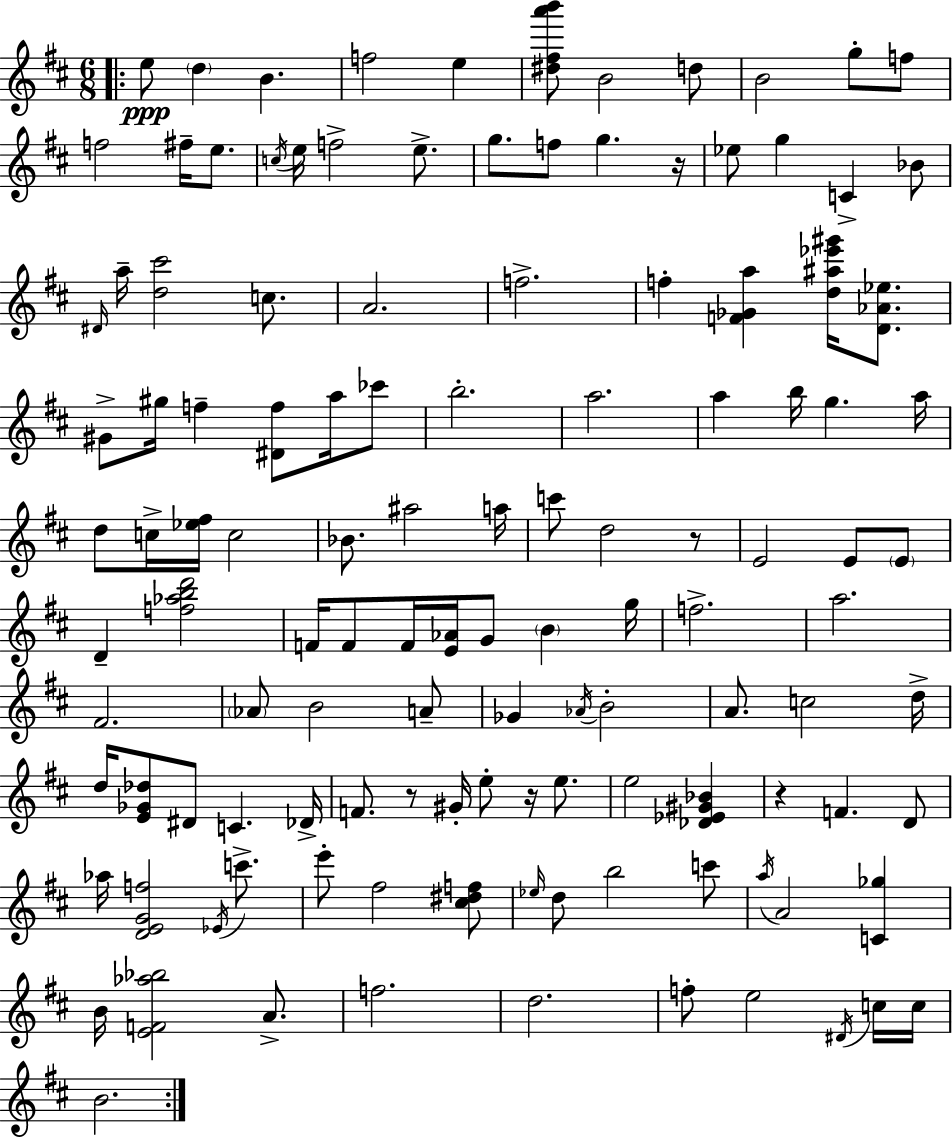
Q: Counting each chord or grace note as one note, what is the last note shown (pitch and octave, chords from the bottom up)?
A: B4